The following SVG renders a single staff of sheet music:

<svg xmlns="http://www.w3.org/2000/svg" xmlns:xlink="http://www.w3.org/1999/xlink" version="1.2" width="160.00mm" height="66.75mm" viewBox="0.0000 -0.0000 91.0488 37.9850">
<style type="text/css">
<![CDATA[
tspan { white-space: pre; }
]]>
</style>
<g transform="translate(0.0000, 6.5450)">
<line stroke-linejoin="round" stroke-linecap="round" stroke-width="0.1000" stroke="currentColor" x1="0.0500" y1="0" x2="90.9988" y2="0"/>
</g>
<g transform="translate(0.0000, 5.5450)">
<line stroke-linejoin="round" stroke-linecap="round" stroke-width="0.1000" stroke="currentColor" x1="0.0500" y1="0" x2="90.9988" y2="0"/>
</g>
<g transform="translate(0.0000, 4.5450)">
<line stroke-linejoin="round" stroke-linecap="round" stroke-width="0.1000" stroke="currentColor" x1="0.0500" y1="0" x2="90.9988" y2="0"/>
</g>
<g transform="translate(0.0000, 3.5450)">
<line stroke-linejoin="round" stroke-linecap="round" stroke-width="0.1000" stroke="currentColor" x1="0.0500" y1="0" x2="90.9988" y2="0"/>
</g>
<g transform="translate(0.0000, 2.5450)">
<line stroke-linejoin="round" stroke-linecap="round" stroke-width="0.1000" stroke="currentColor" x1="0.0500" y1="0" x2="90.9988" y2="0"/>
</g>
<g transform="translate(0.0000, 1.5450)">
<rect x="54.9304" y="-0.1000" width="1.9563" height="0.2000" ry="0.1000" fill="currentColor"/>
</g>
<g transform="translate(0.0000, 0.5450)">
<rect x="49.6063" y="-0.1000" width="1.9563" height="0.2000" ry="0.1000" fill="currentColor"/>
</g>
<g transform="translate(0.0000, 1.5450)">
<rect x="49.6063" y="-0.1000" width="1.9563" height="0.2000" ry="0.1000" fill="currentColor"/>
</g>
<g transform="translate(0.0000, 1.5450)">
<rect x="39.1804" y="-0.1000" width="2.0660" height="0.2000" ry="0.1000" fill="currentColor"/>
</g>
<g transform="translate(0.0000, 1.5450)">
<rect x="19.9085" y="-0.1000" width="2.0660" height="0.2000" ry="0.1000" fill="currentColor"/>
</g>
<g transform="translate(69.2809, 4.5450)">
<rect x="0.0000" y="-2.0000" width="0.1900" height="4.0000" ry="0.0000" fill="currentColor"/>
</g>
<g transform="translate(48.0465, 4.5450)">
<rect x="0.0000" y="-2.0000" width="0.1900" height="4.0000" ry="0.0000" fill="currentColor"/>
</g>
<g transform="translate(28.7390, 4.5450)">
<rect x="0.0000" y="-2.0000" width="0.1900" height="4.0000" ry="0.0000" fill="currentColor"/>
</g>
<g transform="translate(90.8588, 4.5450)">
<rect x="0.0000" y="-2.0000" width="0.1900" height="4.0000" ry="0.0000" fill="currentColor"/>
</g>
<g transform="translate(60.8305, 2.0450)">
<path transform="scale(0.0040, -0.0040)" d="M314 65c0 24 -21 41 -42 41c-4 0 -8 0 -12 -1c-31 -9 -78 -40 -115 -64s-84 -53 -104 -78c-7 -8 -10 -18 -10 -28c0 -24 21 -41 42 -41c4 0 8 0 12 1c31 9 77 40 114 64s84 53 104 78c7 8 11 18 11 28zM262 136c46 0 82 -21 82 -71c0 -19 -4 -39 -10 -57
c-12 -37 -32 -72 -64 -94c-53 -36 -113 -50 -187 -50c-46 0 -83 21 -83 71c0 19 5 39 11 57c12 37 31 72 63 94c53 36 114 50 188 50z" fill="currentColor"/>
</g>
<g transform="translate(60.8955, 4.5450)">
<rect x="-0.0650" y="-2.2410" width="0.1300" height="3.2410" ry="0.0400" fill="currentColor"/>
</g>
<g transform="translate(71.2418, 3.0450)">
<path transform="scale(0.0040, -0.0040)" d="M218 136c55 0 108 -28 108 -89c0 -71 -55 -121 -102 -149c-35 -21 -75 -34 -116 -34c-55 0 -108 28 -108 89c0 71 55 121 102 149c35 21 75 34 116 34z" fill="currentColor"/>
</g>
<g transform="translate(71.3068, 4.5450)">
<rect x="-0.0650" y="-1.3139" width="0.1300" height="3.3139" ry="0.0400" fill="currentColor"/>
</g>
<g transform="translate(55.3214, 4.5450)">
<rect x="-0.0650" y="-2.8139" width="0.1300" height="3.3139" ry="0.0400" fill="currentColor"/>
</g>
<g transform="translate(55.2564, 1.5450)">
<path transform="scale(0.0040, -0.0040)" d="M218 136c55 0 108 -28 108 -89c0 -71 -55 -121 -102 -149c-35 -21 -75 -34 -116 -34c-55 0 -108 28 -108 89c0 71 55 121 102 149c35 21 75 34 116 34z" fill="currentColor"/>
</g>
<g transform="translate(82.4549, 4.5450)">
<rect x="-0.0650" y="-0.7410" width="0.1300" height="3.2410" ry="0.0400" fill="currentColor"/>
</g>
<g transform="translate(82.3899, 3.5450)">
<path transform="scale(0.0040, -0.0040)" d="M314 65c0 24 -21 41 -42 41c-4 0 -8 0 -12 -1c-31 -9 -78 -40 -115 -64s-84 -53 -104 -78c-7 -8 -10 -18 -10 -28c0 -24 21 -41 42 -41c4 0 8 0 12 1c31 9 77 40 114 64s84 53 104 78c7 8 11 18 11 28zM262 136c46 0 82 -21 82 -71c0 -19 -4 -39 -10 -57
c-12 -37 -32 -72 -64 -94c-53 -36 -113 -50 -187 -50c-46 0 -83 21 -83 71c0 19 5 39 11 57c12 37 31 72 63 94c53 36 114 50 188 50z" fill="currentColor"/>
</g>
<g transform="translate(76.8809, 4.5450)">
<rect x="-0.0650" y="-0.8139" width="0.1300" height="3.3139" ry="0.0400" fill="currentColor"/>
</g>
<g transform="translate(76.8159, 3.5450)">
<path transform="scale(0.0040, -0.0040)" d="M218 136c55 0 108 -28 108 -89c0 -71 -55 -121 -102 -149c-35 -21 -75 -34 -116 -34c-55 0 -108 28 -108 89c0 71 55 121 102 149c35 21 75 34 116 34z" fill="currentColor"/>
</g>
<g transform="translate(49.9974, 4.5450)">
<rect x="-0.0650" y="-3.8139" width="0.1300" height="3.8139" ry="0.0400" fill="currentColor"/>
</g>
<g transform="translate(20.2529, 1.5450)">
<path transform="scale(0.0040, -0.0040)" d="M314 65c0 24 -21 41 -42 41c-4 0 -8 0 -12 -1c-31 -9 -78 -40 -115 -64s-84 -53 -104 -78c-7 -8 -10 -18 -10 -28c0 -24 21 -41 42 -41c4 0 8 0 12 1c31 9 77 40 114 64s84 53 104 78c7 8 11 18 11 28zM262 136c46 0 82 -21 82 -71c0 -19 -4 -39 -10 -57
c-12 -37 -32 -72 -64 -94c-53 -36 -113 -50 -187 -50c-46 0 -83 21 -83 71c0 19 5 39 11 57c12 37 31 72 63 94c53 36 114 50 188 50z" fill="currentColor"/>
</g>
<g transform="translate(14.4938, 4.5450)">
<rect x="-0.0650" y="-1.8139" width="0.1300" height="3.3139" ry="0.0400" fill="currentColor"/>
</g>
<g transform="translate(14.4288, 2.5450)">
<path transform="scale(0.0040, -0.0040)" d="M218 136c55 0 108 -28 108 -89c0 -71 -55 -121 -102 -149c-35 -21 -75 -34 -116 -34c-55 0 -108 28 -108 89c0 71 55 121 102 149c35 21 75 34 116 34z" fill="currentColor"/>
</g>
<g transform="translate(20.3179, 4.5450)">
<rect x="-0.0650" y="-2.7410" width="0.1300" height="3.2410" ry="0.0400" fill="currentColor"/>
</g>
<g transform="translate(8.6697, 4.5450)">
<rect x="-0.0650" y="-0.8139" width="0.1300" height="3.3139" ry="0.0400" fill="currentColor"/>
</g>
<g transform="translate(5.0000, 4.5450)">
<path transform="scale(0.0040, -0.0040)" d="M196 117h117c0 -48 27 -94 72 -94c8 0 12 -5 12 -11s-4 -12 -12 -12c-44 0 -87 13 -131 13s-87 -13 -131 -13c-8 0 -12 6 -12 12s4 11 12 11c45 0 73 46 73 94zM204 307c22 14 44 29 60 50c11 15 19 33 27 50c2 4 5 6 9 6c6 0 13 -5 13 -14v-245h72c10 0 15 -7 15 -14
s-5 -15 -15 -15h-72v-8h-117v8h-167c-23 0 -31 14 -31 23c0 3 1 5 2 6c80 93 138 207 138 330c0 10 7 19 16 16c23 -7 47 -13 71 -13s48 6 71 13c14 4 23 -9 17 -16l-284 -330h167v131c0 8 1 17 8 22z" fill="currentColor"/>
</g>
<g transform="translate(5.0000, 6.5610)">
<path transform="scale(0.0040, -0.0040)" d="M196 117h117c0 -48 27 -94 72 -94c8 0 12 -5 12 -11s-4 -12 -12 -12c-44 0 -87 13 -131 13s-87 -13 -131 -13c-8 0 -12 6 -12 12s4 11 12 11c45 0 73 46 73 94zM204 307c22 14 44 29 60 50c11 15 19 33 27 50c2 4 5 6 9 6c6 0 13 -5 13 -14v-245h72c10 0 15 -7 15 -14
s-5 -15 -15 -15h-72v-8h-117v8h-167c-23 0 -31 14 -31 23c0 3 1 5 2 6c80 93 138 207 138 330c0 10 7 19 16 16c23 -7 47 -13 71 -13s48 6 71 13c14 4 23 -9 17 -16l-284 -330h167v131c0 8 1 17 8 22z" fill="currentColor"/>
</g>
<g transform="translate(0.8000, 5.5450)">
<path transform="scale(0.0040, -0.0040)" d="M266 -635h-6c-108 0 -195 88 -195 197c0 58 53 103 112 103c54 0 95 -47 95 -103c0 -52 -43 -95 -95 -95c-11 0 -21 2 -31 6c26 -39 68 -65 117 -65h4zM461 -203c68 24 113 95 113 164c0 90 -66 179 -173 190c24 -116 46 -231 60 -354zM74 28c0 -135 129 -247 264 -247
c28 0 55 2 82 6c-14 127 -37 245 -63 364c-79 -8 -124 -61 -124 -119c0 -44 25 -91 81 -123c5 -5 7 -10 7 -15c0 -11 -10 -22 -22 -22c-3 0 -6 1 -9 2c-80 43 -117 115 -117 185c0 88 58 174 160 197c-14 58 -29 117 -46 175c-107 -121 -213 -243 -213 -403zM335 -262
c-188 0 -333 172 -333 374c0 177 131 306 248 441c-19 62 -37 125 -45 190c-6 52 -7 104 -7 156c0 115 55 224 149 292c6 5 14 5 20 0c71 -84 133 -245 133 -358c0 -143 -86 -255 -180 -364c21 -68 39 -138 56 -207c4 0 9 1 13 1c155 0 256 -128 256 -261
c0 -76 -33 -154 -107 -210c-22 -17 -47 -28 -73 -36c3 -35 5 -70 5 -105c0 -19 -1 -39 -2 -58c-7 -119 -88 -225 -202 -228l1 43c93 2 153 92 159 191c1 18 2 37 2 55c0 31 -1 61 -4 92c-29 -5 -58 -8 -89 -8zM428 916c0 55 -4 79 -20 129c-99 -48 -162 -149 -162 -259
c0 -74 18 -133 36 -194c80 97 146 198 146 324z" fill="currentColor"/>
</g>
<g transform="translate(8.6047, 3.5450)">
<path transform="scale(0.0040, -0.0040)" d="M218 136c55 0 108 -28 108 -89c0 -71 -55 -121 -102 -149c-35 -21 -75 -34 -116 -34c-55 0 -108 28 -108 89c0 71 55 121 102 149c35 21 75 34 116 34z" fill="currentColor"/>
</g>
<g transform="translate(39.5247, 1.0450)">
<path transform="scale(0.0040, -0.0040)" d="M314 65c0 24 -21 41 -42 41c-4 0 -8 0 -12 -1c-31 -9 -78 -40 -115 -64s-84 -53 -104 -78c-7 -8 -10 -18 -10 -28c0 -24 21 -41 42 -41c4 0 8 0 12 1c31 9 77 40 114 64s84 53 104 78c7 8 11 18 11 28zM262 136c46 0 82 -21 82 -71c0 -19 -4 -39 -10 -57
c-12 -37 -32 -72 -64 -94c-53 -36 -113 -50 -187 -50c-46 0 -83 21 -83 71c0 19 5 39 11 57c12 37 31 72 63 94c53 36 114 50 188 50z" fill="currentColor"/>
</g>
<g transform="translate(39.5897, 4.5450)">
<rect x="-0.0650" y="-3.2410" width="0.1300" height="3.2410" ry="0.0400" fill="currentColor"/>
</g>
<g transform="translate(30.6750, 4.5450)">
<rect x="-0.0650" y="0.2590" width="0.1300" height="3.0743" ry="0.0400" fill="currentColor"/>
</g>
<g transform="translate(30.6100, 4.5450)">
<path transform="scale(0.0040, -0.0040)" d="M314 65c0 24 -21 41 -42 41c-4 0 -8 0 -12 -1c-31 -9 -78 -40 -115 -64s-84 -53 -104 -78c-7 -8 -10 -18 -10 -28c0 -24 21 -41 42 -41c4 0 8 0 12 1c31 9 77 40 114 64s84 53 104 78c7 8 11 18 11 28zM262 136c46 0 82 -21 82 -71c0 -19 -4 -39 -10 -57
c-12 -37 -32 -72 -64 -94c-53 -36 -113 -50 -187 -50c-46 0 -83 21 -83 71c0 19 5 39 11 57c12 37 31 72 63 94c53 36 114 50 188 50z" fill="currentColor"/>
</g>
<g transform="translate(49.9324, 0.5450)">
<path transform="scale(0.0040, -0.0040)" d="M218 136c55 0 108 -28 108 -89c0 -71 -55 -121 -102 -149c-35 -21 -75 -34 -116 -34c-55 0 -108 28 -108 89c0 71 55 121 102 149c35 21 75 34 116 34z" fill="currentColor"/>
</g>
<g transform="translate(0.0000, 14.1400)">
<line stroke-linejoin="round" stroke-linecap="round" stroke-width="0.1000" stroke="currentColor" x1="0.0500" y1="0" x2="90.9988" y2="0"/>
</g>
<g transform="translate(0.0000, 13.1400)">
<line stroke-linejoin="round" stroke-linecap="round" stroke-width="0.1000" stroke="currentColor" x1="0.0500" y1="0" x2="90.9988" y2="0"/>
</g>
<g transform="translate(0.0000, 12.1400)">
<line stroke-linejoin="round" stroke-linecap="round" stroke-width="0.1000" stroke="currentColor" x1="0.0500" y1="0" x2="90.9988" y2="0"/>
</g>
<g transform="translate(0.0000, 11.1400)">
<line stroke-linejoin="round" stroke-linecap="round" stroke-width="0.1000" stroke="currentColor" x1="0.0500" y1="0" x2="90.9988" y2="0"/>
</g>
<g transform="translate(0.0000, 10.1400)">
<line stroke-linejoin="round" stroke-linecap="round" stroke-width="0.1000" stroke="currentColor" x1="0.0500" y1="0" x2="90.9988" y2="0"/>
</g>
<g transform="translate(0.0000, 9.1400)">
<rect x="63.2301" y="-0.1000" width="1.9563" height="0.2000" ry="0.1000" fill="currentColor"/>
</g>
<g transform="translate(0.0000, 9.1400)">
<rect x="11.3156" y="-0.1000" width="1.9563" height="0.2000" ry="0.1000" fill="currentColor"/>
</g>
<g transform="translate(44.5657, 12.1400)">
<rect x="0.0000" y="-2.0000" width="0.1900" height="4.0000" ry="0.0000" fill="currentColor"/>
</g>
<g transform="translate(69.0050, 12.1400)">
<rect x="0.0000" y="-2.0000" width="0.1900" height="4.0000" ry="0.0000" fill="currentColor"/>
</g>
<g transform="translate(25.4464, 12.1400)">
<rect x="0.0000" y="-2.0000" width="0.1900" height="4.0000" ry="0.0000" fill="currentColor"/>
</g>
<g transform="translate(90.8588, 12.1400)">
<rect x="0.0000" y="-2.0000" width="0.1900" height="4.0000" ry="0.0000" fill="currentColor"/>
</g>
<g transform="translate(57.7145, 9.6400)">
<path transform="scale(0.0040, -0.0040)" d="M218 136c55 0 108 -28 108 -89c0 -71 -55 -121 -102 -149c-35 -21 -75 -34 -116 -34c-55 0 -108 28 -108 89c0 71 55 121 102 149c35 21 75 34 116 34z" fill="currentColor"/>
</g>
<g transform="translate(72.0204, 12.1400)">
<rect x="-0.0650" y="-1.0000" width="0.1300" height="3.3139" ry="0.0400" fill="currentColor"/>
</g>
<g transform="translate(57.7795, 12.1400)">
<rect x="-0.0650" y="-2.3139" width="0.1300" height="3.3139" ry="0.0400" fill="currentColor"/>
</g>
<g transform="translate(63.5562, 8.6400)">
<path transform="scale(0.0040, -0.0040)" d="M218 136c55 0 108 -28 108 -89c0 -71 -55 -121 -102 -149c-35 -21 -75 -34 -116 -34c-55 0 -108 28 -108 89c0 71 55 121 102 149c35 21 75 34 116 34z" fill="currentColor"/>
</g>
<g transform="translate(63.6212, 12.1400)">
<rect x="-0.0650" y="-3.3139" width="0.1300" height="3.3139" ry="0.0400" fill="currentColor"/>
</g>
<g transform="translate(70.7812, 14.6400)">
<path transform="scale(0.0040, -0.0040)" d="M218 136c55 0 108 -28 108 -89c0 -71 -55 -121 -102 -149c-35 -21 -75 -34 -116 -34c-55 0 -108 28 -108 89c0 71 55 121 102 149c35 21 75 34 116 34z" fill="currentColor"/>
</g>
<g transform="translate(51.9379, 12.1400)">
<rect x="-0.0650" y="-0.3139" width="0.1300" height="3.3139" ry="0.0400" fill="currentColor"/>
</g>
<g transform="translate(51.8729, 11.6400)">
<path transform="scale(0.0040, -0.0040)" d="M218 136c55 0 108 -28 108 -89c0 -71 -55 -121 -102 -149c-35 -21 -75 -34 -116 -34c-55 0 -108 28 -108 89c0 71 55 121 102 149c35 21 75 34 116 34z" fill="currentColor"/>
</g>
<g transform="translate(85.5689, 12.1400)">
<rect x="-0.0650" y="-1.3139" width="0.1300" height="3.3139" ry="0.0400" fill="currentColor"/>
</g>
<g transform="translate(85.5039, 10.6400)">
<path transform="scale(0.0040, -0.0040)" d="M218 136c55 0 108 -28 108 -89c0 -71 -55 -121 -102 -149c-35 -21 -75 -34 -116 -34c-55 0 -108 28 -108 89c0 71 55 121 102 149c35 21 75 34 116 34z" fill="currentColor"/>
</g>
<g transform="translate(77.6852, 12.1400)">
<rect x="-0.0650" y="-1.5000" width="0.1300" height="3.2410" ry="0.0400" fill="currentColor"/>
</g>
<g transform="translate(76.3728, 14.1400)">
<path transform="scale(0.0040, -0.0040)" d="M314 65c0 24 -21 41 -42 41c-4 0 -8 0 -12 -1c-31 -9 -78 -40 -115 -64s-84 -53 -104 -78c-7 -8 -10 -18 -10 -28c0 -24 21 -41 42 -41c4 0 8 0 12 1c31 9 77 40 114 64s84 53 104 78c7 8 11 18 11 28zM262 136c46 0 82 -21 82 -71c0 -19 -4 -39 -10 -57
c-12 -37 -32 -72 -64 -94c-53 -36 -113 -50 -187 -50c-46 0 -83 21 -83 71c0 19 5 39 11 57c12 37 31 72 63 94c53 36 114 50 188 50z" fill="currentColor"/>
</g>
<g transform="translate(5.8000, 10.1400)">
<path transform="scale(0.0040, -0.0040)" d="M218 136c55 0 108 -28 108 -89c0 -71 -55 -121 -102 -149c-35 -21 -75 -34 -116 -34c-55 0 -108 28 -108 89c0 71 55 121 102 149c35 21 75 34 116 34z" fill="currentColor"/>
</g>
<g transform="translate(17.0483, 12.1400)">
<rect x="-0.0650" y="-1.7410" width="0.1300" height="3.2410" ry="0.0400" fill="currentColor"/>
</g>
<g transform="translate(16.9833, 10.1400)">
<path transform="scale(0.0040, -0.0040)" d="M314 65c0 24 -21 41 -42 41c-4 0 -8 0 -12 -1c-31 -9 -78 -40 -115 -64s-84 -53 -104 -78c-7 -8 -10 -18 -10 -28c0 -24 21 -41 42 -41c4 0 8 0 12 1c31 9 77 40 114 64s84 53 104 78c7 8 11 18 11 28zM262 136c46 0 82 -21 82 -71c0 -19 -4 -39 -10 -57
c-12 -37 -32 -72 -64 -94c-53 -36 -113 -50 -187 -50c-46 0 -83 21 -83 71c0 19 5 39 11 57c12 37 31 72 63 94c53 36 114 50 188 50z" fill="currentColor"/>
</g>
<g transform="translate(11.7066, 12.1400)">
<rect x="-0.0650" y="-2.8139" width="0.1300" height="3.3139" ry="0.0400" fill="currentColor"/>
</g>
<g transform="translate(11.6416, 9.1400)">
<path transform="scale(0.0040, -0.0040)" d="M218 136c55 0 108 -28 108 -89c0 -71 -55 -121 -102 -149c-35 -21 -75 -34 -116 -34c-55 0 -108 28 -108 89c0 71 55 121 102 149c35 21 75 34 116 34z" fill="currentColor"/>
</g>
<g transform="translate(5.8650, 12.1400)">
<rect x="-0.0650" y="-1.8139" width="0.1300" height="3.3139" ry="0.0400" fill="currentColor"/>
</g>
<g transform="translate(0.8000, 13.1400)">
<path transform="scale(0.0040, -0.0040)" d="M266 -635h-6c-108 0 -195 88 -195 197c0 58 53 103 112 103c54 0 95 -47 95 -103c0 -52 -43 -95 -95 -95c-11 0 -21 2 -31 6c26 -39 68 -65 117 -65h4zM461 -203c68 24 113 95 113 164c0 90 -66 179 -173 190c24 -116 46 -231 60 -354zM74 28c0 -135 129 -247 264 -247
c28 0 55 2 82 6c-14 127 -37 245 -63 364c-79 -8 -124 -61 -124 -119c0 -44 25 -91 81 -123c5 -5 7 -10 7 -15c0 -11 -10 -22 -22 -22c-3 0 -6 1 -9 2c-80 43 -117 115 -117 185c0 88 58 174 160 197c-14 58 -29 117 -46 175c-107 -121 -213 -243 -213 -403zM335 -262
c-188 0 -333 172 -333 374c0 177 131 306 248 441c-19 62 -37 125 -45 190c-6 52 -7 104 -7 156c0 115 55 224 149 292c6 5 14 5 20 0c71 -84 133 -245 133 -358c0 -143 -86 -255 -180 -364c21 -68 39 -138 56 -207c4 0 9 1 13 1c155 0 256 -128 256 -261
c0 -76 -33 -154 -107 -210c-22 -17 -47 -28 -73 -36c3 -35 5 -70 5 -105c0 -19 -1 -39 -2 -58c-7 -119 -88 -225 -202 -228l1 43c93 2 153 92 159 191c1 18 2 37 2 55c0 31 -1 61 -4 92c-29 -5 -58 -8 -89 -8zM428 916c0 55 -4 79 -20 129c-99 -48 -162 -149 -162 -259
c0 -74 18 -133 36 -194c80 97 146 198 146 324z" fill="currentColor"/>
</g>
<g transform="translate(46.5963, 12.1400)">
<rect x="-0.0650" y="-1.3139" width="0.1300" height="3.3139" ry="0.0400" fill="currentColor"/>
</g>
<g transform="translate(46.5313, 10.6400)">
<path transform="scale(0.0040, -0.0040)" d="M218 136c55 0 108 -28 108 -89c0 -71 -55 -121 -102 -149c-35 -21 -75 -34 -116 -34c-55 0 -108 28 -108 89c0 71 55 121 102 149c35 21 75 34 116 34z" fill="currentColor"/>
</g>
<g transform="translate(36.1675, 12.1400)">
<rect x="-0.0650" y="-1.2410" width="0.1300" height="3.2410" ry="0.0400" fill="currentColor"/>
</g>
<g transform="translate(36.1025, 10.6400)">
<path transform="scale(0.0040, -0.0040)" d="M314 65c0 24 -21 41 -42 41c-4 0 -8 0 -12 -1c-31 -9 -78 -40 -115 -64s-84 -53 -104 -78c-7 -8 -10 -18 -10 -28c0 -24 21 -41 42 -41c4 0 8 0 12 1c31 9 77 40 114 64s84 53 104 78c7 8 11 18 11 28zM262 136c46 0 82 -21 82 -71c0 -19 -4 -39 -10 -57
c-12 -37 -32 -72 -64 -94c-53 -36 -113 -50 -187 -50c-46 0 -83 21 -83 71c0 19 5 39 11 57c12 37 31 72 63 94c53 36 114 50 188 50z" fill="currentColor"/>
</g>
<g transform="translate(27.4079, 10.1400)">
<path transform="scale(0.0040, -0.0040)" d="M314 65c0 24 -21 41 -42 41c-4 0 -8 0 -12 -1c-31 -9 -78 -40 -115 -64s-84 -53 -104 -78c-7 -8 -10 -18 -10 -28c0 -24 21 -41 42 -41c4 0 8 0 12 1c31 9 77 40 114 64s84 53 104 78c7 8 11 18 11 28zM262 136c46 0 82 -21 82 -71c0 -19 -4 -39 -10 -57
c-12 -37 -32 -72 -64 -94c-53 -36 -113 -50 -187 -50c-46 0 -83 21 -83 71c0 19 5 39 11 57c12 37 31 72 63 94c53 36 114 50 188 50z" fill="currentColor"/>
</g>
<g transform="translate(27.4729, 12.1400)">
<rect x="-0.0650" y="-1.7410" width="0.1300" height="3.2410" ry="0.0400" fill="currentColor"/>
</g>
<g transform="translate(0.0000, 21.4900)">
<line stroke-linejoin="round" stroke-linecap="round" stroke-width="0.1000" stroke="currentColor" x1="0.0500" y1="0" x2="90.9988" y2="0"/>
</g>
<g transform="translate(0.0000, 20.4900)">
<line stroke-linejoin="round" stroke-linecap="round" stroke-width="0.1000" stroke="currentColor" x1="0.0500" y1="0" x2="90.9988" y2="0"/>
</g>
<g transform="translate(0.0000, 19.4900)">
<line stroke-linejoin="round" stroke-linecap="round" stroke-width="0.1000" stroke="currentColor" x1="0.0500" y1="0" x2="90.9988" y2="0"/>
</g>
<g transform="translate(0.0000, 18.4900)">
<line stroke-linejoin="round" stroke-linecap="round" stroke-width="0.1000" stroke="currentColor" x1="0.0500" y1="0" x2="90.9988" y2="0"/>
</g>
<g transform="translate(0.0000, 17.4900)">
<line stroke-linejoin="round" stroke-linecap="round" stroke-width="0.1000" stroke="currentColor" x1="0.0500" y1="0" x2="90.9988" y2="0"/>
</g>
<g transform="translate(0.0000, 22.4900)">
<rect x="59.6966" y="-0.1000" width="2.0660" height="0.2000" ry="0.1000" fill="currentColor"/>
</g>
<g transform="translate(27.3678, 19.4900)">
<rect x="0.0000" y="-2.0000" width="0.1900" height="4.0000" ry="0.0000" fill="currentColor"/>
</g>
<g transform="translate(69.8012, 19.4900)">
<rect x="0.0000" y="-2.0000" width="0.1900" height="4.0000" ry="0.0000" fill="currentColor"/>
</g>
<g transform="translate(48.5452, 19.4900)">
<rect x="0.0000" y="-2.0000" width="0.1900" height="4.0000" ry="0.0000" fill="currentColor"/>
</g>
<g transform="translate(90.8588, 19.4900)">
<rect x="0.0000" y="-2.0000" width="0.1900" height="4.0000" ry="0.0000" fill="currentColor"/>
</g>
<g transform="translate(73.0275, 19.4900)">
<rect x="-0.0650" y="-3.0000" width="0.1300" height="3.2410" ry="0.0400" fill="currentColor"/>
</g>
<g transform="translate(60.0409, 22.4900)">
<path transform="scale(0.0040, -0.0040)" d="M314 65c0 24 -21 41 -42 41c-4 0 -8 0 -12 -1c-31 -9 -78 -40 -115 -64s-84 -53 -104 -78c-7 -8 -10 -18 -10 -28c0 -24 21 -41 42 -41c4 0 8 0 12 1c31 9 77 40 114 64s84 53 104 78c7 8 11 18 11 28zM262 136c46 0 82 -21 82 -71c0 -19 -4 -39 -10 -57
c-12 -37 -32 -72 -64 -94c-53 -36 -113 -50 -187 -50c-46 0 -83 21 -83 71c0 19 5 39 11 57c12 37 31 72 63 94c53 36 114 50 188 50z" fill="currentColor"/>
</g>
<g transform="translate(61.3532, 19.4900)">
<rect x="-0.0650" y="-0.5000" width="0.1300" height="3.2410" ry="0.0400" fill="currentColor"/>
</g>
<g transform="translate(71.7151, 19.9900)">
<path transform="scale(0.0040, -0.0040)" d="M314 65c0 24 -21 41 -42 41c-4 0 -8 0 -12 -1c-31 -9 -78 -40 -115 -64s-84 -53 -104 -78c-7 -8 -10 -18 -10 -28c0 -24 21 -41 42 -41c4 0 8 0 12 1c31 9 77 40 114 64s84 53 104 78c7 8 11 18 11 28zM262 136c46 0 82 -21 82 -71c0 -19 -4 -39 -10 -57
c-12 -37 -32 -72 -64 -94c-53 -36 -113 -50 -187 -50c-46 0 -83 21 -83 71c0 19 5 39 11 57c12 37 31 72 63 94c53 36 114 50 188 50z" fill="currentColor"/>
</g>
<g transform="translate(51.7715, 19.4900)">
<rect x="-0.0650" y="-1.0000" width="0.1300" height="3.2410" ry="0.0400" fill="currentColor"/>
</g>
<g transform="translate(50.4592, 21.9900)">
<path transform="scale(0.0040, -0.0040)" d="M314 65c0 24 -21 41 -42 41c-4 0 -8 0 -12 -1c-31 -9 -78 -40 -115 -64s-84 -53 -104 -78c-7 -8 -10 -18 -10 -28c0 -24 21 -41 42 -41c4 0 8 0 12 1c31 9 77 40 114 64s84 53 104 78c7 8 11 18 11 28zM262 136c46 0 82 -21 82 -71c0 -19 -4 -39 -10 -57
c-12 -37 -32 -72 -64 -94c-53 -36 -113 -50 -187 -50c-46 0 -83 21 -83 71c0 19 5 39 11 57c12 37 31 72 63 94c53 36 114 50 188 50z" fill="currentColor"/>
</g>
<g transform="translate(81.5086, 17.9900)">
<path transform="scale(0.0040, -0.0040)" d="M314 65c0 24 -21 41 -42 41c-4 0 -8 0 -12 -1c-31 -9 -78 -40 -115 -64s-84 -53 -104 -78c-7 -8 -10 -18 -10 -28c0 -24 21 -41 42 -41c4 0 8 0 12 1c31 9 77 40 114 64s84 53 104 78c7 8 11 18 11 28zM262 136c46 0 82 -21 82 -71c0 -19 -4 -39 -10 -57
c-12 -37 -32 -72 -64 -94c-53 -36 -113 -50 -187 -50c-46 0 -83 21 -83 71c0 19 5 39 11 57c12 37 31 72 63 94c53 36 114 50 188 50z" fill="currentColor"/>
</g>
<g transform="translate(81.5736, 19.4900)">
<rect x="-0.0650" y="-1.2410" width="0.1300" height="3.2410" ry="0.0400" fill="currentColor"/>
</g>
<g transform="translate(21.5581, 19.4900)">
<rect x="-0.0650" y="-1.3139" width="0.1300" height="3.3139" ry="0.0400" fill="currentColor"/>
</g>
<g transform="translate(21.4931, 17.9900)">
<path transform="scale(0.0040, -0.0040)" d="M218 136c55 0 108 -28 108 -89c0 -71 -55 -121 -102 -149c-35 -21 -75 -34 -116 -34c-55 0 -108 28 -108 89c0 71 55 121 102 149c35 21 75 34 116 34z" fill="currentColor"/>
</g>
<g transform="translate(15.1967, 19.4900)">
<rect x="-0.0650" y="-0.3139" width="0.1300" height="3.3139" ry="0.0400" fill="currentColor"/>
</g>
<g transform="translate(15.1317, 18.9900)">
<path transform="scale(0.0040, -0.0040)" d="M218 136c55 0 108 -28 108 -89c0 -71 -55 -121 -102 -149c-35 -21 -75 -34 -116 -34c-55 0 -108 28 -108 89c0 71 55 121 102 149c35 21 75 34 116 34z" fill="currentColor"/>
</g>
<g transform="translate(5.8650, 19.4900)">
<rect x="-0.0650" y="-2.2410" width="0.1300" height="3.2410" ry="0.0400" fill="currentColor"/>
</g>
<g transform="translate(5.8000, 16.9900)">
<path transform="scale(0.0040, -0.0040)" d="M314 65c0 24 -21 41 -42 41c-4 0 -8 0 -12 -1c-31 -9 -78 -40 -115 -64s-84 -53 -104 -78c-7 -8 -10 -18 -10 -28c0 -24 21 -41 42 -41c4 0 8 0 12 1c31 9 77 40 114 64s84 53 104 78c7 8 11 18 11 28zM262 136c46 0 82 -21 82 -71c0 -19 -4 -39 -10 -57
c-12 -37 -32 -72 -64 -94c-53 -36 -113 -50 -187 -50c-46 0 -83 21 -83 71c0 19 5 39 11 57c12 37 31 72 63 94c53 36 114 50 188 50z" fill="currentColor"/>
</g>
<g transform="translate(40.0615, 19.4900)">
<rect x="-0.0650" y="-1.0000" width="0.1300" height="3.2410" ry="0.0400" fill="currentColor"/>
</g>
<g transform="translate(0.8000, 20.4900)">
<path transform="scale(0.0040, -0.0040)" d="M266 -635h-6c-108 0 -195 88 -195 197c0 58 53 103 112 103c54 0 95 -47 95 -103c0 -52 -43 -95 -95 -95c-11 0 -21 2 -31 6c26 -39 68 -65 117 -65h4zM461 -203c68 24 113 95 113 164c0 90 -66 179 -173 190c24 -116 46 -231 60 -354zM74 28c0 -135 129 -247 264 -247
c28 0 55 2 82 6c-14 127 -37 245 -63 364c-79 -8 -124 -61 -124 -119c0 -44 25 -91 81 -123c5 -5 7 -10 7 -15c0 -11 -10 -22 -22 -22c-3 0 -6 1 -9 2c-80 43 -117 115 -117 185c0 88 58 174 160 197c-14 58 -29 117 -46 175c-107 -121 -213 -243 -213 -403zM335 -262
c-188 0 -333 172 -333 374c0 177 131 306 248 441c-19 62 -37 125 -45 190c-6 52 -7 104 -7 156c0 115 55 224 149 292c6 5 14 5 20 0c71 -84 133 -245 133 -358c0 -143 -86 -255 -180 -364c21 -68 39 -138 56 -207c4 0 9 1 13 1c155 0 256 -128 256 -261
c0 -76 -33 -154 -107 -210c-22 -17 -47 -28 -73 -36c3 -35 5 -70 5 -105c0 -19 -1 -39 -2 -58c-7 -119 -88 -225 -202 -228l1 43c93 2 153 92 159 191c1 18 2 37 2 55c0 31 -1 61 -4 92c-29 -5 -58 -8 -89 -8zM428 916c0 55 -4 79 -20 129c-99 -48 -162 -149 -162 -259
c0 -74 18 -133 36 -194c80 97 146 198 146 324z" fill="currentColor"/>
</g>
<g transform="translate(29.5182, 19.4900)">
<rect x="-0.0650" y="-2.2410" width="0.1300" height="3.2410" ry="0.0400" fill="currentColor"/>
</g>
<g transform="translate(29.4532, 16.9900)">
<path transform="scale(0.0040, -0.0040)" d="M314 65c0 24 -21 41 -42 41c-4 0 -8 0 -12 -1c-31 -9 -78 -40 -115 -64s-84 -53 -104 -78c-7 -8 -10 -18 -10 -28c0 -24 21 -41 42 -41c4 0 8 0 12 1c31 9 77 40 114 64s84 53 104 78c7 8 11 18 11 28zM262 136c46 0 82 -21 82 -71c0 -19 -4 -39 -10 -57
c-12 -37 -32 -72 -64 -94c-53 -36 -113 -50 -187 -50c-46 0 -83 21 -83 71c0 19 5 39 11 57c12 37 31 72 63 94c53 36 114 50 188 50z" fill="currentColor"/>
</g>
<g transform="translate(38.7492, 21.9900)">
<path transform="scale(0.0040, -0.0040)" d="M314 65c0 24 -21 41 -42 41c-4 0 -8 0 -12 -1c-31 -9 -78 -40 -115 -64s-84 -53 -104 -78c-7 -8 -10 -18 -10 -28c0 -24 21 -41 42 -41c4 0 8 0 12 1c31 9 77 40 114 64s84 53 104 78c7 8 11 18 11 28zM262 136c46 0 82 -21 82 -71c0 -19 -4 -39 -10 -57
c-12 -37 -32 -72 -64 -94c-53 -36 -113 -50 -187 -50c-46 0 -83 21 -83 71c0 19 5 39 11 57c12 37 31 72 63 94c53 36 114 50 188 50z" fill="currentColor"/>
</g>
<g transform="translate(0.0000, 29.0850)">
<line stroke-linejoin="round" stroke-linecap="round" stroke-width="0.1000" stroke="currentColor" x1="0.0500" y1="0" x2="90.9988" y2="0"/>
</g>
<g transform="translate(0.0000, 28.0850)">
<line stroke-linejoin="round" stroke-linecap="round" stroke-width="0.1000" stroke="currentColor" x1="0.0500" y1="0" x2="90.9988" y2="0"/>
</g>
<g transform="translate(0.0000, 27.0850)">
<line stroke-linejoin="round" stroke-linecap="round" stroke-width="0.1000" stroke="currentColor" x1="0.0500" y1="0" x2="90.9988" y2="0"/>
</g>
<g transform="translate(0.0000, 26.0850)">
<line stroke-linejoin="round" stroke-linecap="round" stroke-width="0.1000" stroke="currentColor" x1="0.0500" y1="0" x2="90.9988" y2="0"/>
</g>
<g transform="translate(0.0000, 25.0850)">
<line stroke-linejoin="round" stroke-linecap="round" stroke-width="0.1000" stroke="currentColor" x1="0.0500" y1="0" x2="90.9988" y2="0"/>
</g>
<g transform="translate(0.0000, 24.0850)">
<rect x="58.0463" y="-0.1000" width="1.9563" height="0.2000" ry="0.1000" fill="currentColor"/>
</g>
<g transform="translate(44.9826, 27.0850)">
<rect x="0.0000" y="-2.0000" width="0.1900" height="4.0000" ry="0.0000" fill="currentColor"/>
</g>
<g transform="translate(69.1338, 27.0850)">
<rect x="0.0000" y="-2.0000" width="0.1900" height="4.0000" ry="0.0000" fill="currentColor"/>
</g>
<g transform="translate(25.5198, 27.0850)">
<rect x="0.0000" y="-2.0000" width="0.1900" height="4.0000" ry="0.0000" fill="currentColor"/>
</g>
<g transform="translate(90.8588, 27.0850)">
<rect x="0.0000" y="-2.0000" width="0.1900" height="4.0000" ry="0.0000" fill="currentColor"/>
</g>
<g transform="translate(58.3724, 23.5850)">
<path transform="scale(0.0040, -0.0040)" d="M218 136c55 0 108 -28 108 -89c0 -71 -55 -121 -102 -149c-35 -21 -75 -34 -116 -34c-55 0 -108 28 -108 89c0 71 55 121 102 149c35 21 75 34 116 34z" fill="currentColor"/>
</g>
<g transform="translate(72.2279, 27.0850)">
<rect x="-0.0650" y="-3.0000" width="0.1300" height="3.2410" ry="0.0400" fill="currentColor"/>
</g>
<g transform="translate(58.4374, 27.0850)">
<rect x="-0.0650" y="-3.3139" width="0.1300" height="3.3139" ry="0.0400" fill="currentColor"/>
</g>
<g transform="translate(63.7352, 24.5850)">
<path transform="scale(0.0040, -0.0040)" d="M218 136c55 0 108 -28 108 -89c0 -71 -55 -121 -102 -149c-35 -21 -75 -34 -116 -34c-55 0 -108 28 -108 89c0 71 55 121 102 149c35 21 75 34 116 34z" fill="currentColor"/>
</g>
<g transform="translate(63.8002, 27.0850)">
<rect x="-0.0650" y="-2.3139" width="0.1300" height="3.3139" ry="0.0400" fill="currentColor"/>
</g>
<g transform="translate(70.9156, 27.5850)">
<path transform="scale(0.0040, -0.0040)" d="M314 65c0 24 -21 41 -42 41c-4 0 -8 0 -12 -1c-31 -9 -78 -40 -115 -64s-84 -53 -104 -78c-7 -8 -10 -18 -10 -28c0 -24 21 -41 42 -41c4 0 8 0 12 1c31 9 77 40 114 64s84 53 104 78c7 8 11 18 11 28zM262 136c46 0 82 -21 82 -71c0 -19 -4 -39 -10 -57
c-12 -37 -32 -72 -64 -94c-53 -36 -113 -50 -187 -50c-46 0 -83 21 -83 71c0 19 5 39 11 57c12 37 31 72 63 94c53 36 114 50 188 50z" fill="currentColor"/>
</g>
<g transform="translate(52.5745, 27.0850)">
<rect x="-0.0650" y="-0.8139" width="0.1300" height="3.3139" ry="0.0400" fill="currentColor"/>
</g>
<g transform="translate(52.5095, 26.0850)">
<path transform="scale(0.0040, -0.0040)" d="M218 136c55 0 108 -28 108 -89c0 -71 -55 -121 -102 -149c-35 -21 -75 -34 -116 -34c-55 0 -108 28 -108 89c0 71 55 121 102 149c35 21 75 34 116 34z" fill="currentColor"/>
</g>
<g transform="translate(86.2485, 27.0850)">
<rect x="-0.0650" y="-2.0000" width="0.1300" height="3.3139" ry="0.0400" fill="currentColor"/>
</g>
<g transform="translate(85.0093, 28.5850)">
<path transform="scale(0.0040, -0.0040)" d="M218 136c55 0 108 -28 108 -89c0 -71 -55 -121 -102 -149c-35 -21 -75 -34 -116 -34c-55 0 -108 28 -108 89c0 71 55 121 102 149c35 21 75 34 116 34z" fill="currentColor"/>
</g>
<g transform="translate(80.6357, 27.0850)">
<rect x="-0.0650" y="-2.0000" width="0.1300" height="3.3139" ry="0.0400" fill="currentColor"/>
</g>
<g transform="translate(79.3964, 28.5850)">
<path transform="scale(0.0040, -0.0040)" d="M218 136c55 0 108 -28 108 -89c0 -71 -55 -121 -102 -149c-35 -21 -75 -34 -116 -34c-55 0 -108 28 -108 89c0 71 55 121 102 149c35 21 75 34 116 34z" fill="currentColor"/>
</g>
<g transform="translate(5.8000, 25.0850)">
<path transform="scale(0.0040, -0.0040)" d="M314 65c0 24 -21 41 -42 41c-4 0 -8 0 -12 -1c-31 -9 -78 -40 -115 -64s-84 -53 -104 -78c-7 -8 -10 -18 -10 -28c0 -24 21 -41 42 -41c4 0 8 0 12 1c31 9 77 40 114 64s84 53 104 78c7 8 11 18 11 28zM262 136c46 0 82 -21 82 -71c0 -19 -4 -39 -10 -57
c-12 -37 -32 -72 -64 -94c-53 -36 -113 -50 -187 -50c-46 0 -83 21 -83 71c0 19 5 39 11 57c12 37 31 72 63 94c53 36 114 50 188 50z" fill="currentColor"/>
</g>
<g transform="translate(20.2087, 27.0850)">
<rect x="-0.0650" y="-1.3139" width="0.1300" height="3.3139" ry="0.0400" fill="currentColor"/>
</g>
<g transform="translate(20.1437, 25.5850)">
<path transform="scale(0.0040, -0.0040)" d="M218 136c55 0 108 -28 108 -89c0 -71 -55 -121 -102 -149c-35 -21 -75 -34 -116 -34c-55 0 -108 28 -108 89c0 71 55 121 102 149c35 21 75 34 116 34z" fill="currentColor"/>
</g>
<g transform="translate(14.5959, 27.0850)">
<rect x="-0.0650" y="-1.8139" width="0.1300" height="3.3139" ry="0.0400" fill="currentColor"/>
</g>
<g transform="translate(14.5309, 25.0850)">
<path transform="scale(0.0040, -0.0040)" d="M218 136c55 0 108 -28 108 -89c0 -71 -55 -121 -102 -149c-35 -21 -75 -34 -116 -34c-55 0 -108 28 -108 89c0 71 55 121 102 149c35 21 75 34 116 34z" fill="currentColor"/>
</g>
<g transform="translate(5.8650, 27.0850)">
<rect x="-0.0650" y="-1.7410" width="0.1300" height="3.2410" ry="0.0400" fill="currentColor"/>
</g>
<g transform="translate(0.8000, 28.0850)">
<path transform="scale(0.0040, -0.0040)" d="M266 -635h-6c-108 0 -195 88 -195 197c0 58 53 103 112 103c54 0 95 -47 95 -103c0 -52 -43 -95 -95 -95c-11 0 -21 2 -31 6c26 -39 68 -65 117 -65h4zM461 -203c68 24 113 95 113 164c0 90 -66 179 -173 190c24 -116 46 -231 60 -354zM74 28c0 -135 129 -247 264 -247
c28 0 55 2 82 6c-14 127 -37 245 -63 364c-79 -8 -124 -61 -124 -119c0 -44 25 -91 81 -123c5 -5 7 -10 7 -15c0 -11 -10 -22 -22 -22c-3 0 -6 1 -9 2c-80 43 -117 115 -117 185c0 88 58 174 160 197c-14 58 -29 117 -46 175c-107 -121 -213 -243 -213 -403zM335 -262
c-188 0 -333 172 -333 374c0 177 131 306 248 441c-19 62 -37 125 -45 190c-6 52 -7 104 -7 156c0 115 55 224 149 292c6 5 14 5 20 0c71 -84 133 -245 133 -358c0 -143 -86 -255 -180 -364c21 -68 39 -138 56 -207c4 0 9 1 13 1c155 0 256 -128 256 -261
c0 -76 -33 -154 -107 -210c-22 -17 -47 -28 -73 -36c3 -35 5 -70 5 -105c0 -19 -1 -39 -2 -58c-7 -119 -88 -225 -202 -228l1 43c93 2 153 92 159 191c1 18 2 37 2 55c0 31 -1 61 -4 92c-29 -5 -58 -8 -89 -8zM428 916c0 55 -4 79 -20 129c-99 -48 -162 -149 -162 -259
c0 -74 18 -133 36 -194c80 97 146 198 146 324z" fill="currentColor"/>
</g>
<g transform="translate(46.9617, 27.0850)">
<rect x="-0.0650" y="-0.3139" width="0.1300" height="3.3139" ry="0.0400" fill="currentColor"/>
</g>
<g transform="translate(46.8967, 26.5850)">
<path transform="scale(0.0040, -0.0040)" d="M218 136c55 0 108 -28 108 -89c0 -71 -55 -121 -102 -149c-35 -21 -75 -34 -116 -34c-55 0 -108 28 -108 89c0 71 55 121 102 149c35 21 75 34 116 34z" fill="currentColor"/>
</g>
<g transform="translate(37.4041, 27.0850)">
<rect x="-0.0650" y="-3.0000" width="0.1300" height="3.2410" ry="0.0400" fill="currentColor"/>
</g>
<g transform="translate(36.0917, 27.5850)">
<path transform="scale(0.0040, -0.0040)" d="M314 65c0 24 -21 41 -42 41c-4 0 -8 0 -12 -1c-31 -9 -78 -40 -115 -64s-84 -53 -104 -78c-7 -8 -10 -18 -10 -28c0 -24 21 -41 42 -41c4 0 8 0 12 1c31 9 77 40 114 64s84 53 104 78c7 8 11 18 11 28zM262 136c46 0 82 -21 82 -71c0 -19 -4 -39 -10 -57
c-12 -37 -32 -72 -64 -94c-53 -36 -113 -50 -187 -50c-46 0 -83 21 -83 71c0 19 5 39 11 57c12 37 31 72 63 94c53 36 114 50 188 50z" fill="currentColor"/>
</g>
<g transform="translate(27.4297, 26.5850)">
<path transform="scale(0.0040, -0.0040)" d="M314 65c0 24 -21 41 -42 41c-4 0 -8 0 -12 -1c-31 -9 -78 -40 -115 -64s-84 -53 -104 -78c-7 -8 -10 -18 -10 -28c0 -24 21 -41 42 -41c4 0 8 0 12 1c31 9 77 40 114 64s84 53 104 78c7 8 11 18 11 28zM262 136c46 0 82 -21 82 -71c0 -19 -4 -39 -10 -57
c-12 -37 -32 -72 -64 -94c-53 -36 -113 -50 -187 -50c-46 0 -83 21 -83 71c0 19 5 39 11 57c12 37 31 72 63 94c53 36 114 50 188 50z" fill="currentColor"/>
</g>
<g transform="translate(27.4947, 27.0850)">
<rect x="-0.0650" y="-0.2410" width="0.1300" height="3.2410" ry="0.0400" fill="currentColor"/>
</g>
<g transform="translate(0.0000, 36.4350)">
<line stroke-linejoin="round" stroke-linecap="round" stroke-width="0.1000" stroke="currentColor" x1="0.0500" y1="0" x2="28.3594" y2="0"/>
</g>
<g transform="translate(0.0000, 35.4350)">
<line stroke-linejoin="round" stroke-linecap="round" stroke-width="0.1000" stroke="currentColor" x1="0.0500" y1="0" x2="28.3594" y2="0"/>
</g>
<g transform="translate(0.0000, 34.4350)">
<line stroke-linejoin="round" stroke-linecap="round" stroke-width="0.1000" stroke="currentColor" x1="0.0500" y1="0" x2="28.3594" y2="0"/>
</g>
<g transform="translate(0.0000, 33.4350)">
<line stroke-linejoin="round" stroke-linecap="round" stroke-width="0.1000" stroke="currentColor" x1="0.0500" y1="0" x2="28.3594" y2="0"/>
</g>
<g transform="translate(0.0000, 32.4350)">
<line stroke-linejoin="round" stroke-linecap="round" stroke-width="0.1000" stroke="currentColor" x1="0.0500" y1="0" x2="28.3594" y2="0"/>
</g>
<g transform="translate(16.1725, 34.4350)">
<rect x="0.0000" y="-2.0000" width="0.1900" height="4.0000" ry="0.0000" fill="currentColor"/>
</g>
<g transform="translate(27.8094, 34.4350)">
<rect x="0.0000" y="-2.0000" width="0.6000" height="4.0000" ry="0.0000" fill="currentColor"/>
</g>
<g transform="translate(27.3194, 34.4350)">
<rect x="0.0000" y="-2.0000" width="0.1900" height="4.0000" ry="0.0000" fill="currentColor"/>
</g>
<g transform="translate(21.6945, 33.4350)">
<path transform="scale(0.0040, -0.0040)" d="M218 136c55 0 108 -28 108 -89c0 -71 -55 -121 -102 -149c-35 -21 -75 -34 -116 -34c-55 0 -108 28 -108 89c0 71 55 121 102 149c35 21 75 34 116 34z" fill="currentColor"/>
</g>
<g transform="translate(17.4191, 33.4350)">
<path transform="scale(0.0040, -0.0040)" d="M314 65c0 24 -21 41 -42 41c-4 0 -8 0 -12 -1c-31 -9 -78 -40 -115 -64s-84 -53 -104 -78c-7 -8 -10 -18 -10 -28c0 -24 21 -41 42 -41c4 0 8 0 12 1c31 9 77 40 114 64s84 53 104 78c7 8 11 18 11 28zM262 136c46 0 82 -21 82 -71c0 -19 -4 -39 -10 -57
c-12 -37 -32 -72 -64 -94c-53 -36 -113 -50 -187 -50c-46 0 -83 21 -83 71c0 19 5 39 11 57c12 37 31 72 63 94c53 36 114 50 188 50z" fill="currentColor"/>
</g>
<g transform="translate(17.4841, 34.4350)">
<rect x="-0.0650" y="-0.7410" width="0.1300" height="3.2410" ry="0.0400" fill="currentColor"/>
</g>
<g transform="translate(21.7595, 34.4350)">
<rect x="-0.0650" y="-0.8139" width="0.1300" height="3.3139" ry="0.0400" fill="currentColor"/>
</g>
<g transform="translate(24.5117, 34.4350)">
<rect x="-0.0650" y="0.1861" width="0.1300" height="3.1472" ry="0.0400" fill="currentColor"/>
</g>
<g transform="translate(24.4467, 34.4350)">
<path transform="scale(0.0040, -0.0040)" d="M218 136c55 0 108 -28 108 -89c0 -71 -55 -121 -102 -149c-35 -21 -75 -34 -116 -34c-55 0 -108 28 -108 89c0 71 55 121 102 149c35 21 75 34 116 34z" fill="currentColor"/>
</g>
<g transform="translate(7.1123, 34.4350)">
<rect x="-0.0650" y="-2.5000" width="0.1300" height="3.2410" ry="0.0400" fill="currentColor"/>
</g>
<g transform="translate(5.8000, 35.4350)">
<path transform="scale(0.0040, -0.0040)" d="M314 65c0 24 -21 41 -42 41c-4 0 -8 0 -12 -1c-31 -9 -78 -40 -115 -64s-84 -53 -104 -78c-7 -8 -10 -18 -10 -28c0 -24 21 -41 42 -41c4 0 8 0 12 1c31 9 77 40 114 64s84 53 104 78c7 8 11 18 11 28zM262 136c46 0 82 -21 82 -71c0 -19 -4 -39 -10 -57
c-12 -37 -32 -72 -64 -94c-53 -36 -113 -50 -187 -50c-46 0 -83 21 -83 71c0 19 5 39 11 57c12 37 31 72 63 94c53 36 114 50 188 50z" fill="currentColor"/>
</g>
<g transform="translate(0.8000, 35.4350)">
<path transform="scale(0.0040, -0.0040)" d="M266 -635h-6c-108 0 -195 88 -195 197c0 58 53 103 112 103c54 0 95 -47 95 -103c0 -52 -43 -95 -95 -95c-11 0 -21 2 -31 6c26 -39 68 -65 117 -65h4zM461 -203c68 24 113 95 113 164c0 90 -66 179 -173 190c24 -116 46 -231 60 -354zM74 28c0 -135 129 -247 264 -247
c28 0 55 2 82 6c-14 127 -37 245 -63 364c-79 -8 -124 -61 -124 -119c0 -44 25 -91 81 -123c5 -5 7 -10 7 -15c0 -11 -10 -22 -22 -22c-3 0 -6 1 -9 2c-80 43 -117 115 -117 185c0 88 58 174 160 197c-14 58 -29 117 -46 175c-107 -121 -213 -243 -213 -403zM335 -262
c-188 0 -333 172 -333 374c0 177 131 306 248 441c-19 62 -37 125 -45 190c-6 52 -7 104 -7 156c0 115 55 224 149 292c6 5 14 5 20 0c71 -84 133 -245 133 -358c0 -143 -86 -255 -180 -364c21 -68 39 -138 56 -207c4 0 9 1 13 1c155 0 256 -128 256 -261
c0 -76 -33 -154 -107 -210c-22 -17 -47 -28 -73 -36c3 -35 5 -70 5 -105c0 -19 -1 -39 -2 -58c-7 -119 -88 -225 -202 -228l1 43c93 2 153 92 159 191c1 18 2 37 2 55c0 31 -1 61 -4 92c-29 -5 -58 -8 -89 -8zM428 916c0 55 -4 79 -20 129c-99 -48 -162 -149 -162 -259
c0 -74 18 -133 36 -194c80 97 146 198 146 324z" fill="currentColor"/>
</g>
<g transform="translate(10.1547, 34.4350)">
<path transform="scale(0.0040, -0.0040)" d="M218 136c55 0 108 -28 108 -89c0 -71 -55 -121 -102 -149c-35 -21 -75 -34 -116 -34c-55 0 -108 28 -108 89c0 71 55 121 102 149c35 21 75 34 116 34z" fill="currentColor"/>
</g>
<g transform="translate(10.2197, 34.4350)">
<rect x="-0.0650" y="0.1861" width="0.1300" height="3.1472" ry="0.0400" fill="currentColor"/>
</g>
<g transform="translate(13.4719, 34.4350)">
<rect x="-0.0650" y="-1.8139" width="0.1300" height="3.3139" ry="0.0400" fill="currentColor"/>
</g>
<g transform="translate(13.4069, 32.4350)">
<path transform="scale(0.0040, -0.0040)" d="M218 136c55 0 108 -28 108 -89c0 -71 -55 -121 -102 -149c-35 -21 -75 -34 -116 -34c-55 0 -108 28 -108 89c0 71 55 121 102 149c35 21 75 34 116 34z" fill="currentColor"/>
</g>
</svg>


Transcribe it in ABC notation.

X:1
T:
M:4/4
L:1/8
K:C
d2 f2 a4 | B4 b4 | c'2 a2 g4 | e2 d2 d4 |
f2 a2 f4 | f4 e4 | e2 c2 g2 b2 | D2 E4 e2 |
g4 c2 e2 | g4 D4 | D4 C4 | A4 e4 |
f4 f2 e2 | c4 A4 | c2 d2 b2 g2 | A4 F2 F2 |
G4 B2 f2 | d4 d2 B2 |]